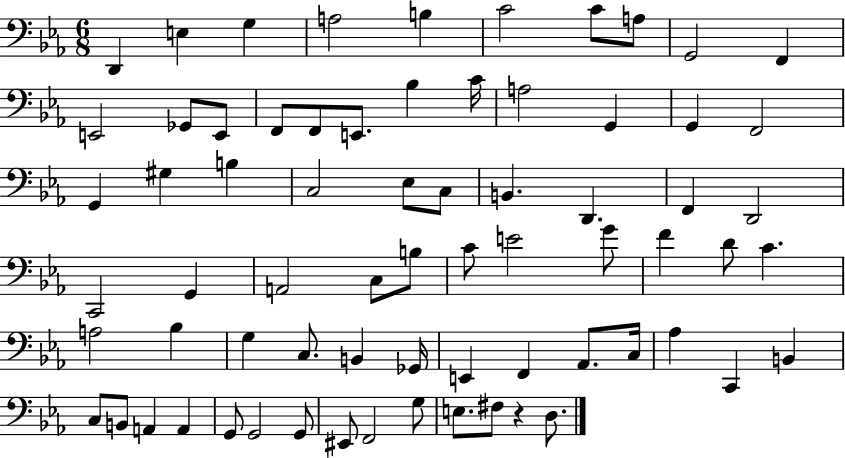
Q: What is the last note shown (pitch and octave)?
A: D3